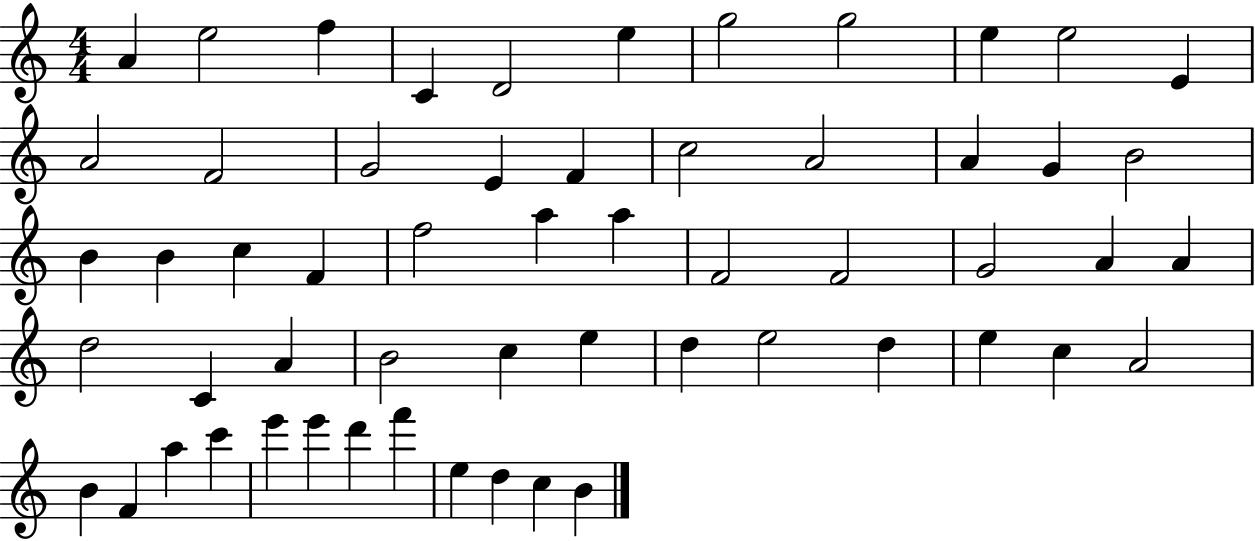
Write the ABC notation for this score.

X:1
T:
M:4/4
L:1/8
K:C
A2 e4 f2 | C2 D4 e2 | g4 g4 | e2 e4 E2 |
A4 F4 | G4 E2 F2 | c4 A4 | A2 G2 B4 |
B2 B2 c2 F2 | f4 a2 a2 | F4 F4 | G4 A2 A2 |
d4 C2 A2 | B4 c2 e2 | d2 e4 d2 | e2 c2 A4 |
B2 F2 a2 c'2 | e'2 e'2 d'2 f'2 | e2 d2 c2 B2 |]